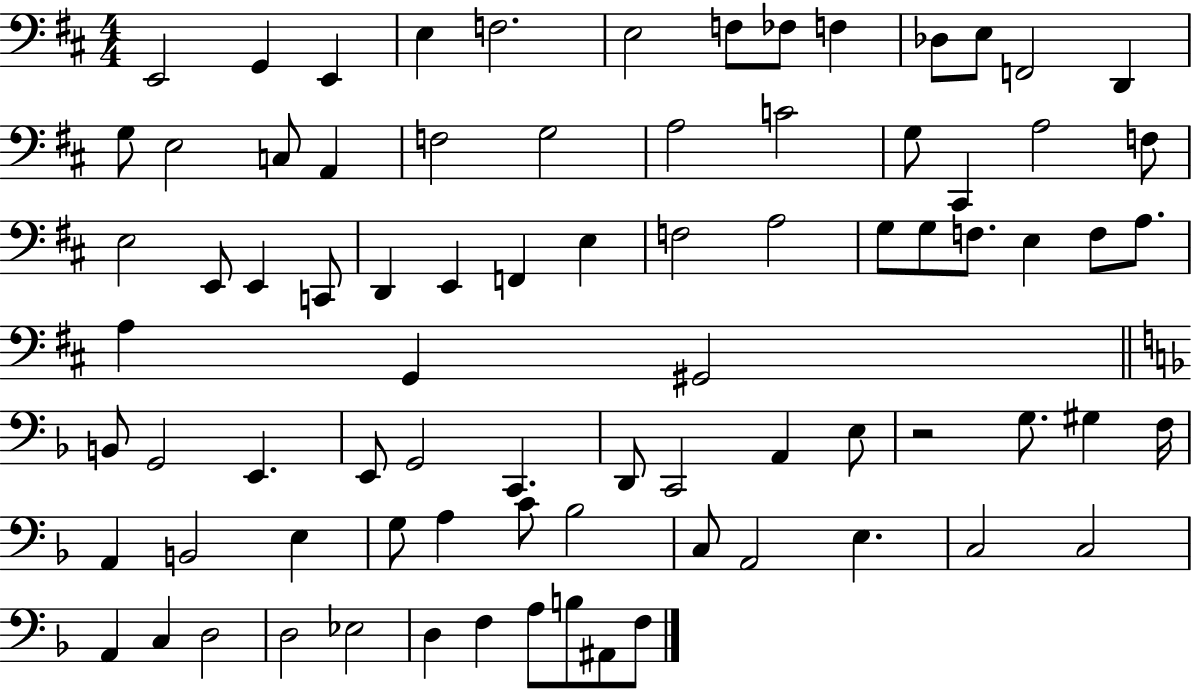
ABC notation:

X:1
T:
M:4/4
L:1/8
K:D clef=bass
E,,4 G,,2 E,,2 | E,2 =F,6 | E,4 =F, _F, =F,2 | _D, E, =F,,4 =D,,2 |
G, E,4 =C, A,,2 | =F,4 G,4 | A,4 =C4 | G, C,,2 A,4 =F, |
E,4 E,, E,,2 =C,, | D,,2 E,,2 =F,,2 E,2 | =F,4 A,4 | G, G, =F,3/2 E,2 =F, A,3/2 |
A,2 G,,2 ^G,,4 ||
K:Dm clef=bass
=B,, G,,4 E,,3 | E,, G,,4 C,,3 | D,, C,,4 A,,2 E, | z4 G,3/2 ^G,2 F,/2 |
A,,2 =B,,4 E,2 | G, A,2 C B,4 | C, A,,4 E,3 | C,4 C,4 |
A,,2 C,2 D,4 | D,4 _E,4 | D,2 F,2 A, =B, ^A,, F, |]